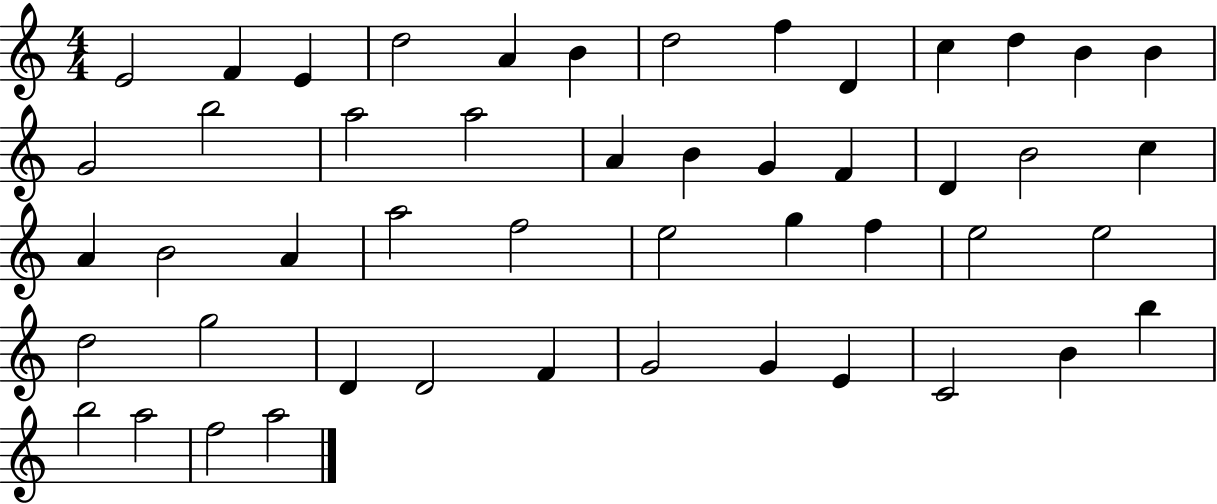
{
  \clef treble
  \numericTimeSignature
  \time 4/4
  \key c \major
  e'2 f'4 e'4 | d''2 a'4 b'4 | d''2 f''4 d'4 | c''4 d''4 b'4 b'4 | \break g'2 b''2 | a''2 a''2 | a'4 b'4 g'4 f'4 | d'4 b'2 c''4 | \break a'4 b'2 a'4 | a''2 f''2 | e''2 g''4 f''4 | e''2 e''2 | \break d''2 g''2 | d'4 d'2 f'4 | g'2 g'4 e'4 | c'2 b'4 b''4 | \break b''2 a''2 | f''2 a''2 | \bar "|."
}